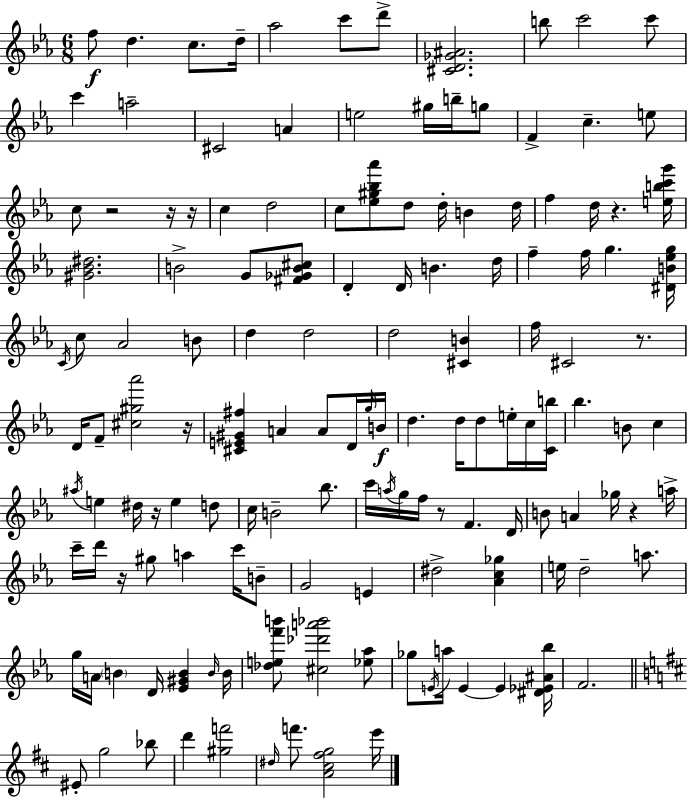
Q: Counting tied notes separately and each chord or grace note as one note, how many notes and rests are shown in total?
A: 141